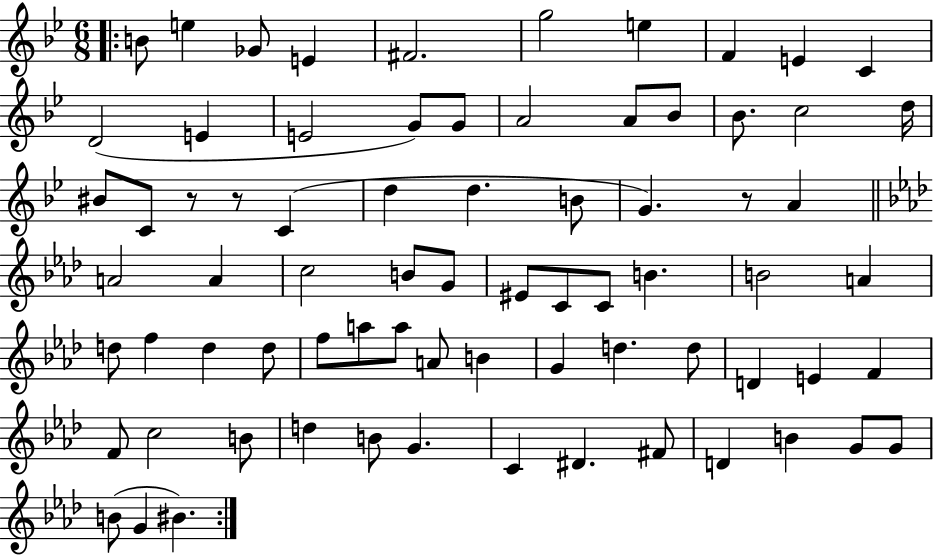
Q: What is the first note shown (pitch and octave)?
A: B4